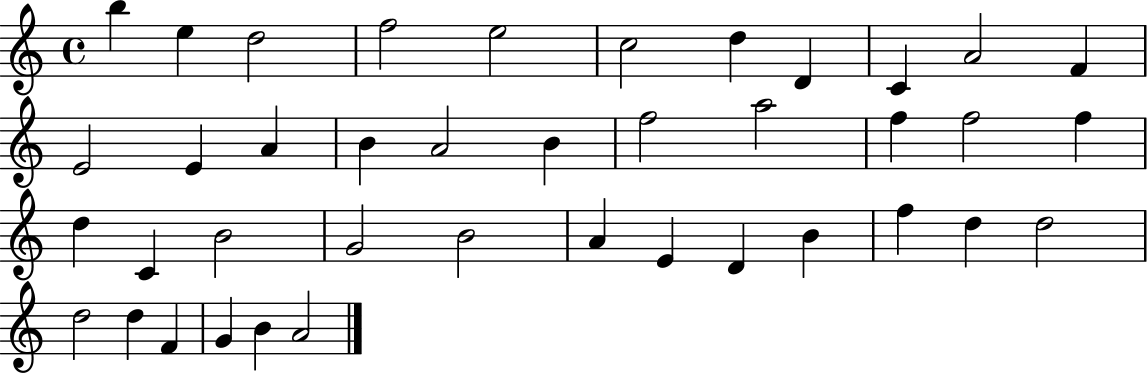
{
  \clef treble
  \time 4/4
  \defaultTimeSignature
  \key c \major
  b''4 e''4 d''2 | f''2 e''2 | c''2 d''4 d'4 | c'4 a'2 f'4 | \break e'2 e'4 a'4 | b'4 a'2 b'4 | f''2 a''2 | f''4 f''2 f''4 | \break d''4 c'4 b'2 | g'2 b'2 | a'4 e'4 d'4 b'4 | f''4 d''4 d''2 | \break d''2 d''4 f'4 | g'4 b'4 a'2 | \bar "|."
}